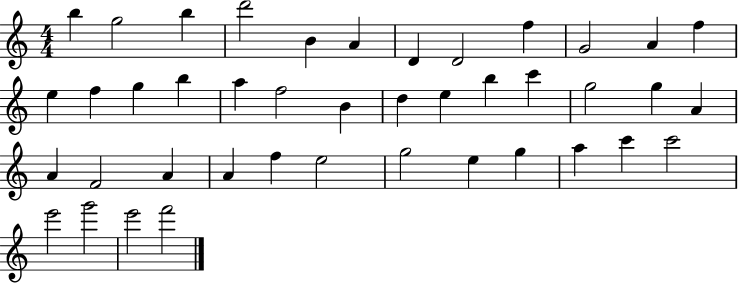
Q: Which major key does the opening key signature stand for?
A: C major